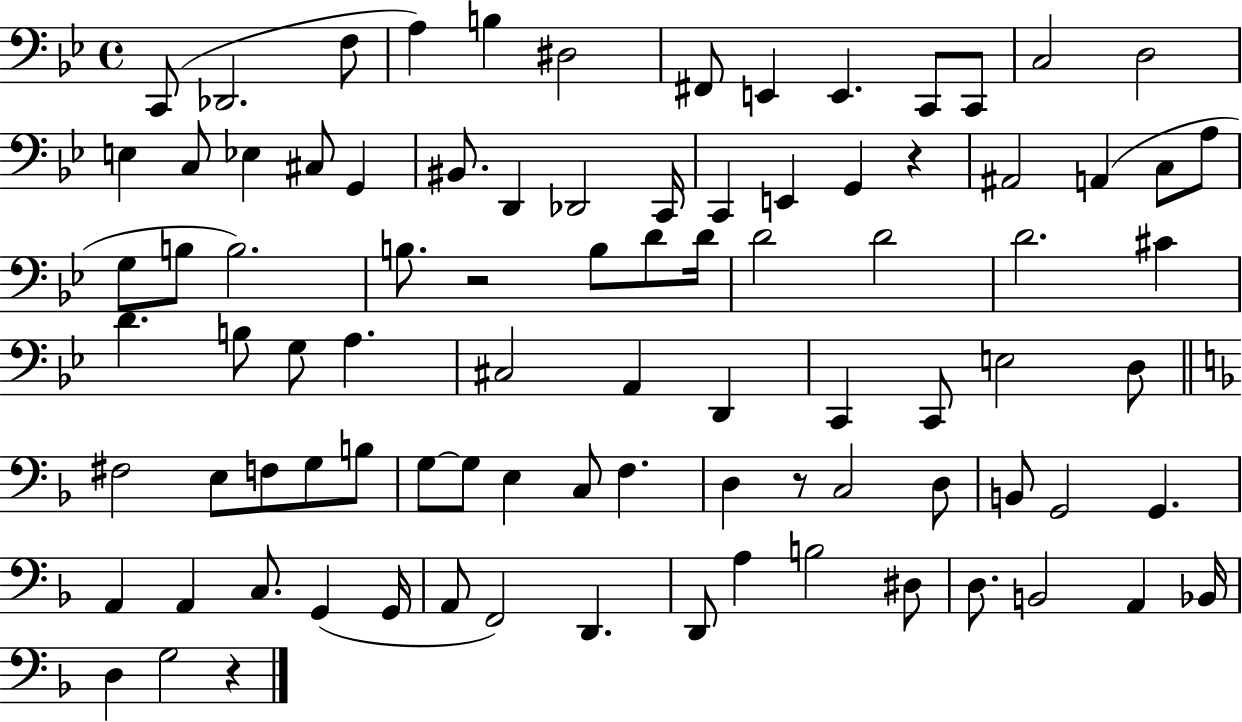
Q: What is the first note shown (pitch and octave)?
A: C2